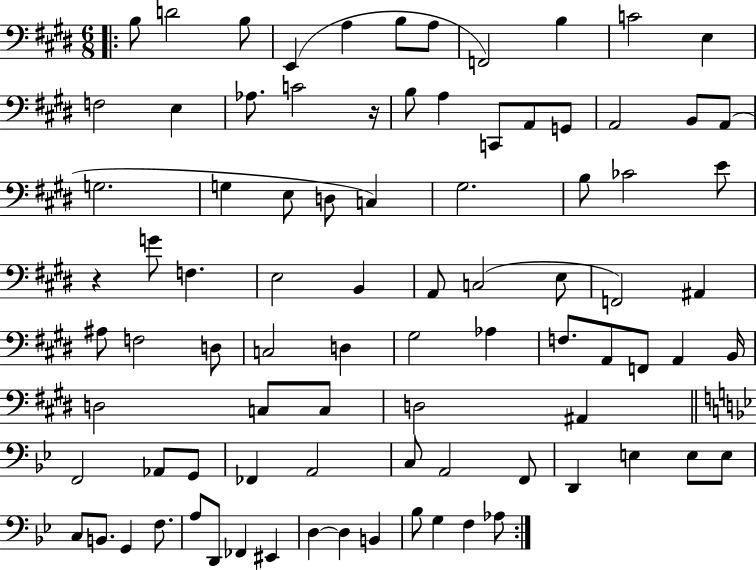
X:1
T:
M:6/8
L:1/8
K:E clef=bass
|: B, =D4 B, | (E,,2 A,2 B, A, | =F,,4) B,2 | =C4 E,2 |
=F,4 E,2 | _A,3/2 =C4 z/2 | B, A,2 =C,, A,, =G,, | A,,4 B,, (A,, |
=G,6 | =G,2 E, =D, =C,2) | G,6 | B, _C4 E |
z2 =G =F,3 | E,4 B,,2 | A,, (=C,4 E, | =F,,4) ^A,,2 |
^A, =F,4 =D, | =C,4 =D,2 | G,4 _A,2 | =F,3/2 A,, =F,, A,,2 B,,/2 |
=D,4 =C, =C, | =D,4 ^A,,2 ||
K:Bb clef=bass
F,,4 _A,, G,, | _F,,2 A,,4 | C, A,,4 F,, | D,,2 =E,2 =E, =E, |
C, =B,,3/2 G,,2 F,3/2 | A, D,, _F,,2 ^E,,2 | D,2- D,2 =B,,2 | B, G,2 F,2 _A, :|